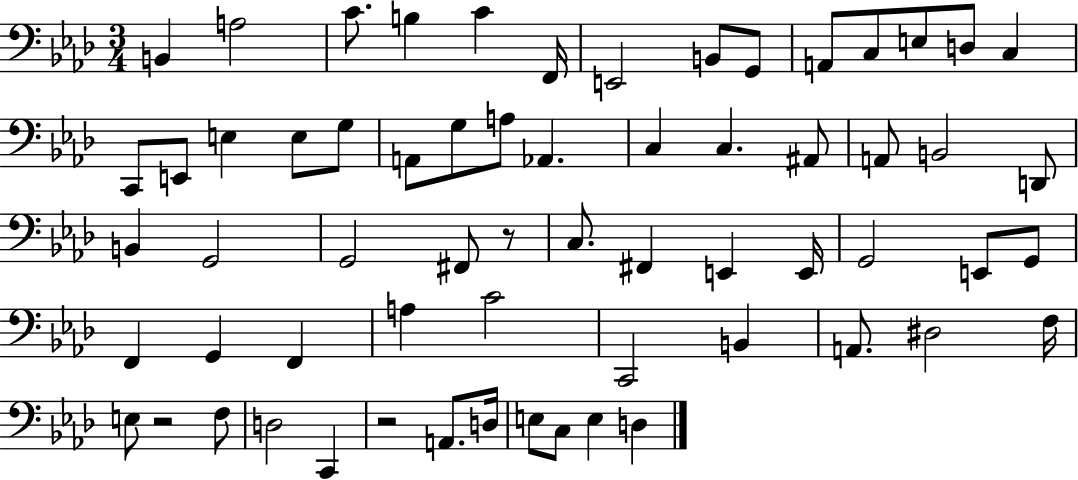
B2/q A3/h C4/e. B3/q C4/q F2/s E2/h B2/e G2/e A2/e C3/e E3/e D3/e C3/q C2/e E2/e E3/q E3/e G3/e A2/e G3/e A3/e Ab2/q. C3/q C3/q. A#2/e A2/e B2/h D2/e B2/q G2/h G2/h F#2/e R/e C3/e. F#2/q E2/q E2/s G2/h E2/e G2/e F2/q G2/q F2/q A3/q C4/h C2/h B2/q A2/e. D#3/h F3/s E3/e R/h F3/e D3/h C2/q R/h A2/e. D3/s E3/e C3/e E3/q D3/q